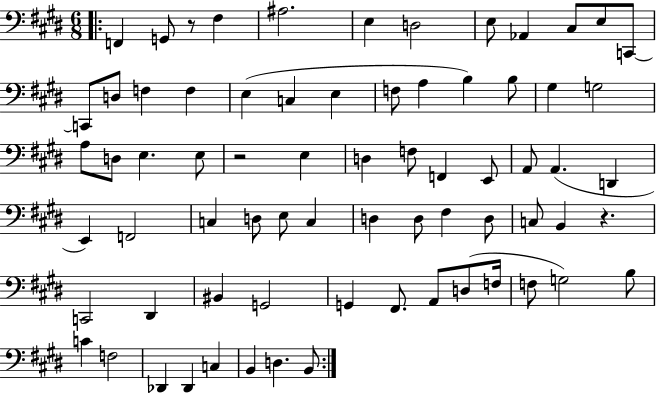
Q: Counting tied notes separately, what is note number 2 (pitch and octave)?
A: G2